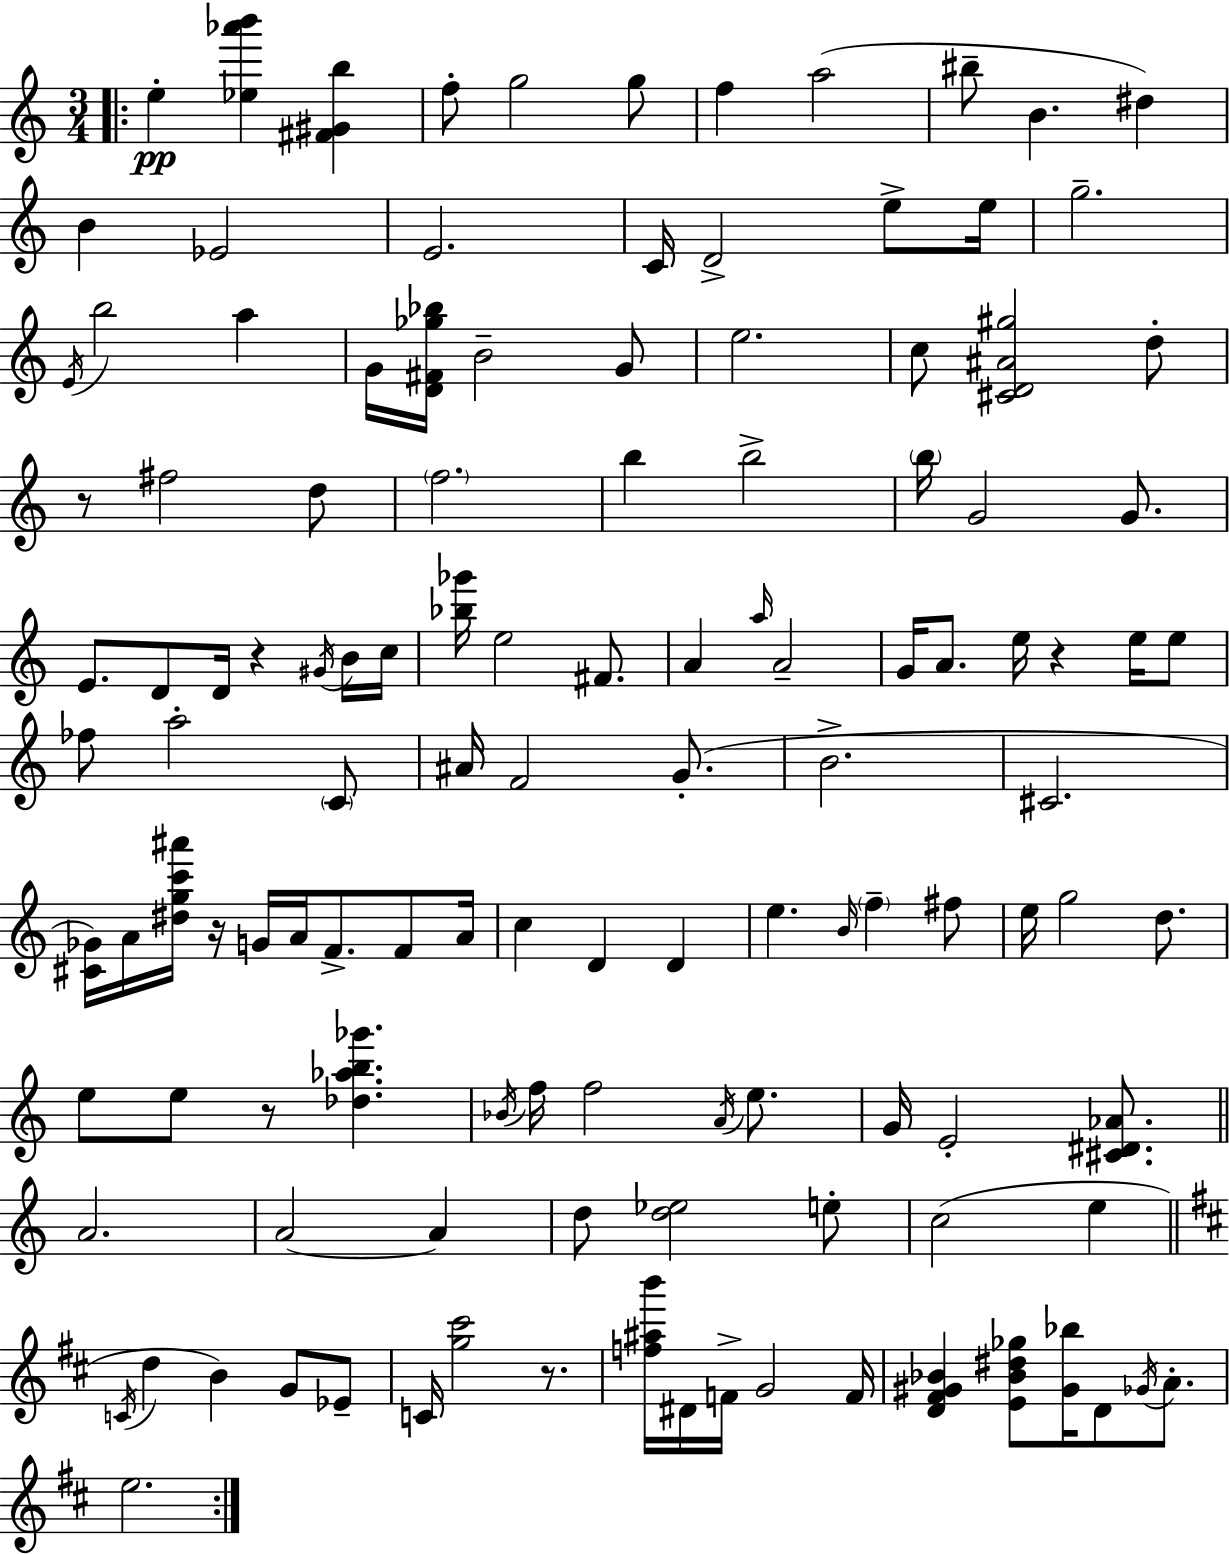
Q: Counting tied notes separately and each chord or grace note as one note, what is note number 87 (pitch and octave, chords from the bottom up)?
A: F5